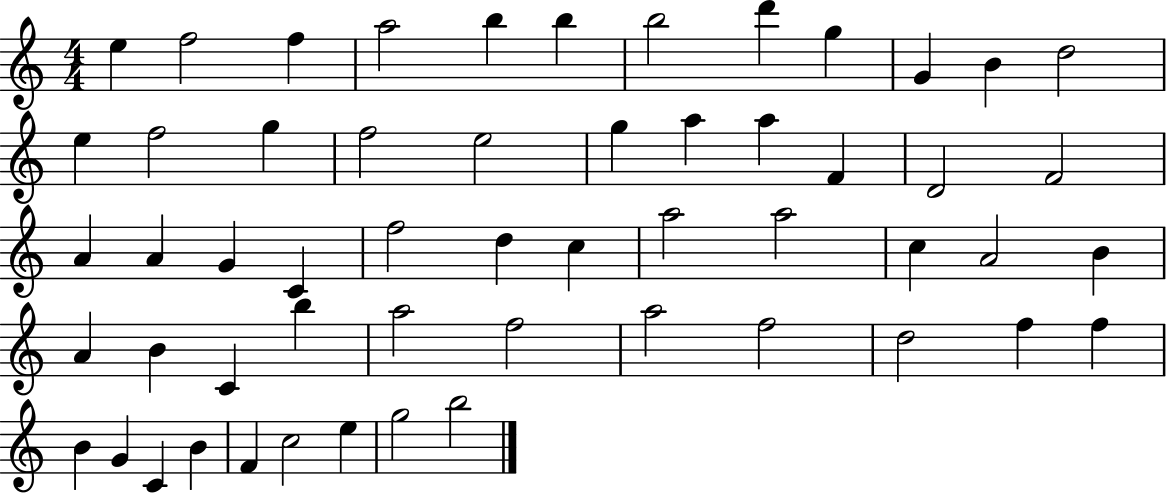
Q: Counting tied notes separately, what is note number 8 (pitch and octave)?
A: D6